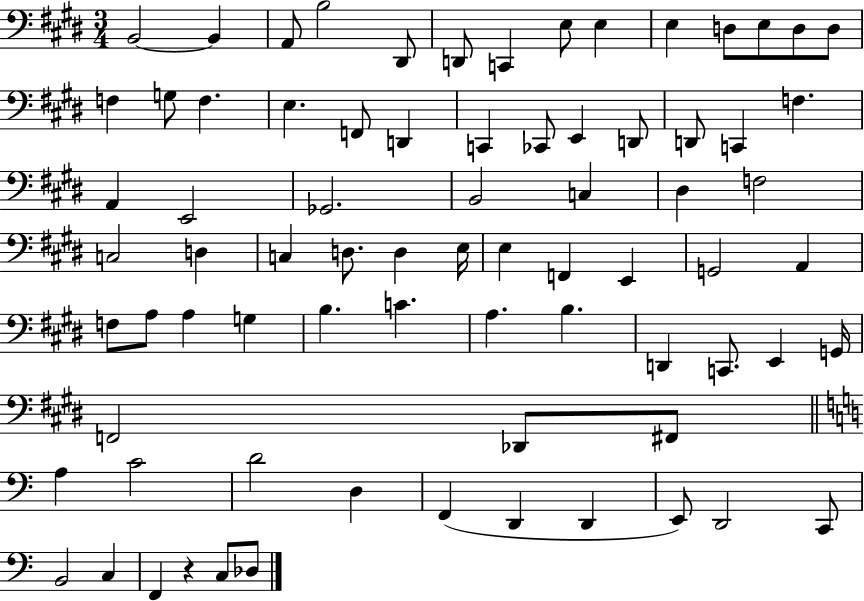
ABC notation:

X:1
T:
M:3/4
L:1/8
K:E clef=bass
B,,4- B,,2 | A,, B,4 D,, | =D,, =C,,2 E, E,2 | E,2 =D, E, =D, =D, |
=F,2 =G, =F,3 | E,3 =F,, =D,,2 | =C,,2 _C,, E,,2 =D,, | =D,, =C,,2 =F,3 |
A,,2 E,,4 | _G,,6 | B,,4 =C,2 | D,2 =F,4 |
=C,4 =D,2 | =C,2 =D,3/2 =D,2 E,/2 | E,2 =F,,2 E,,2 | =G,,4 A,,2 |
=F, A, A,2 =G,2 | B,3 =C3 | A,3 B,3 | =D,,2 =C,,3/2 E,,2 =G,,/2 |
=F,,4 _D,, ^F,, ||
K:Am clef=bass
A,2 C4 | D4 D,2 | (F,,2 D,,2 D,,2 | E,,) D,,4 C,, |
B,,4 C,2 | F,,2 z2 C, _D, |]